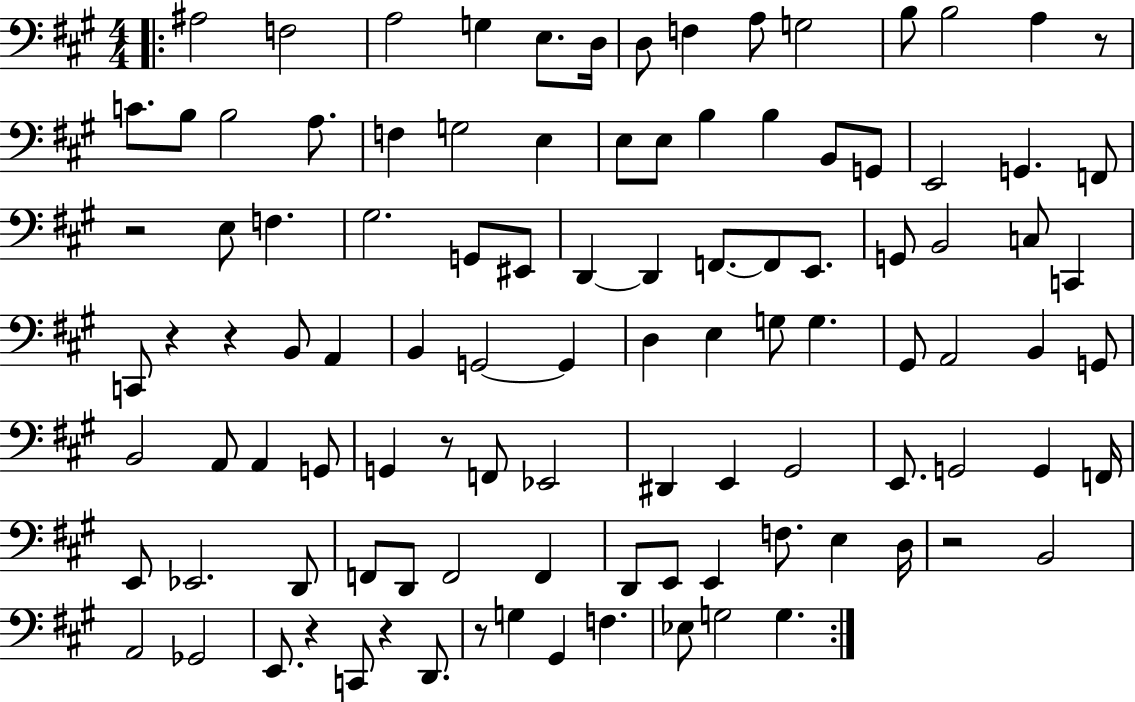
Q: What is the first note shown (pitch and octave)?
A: A#3